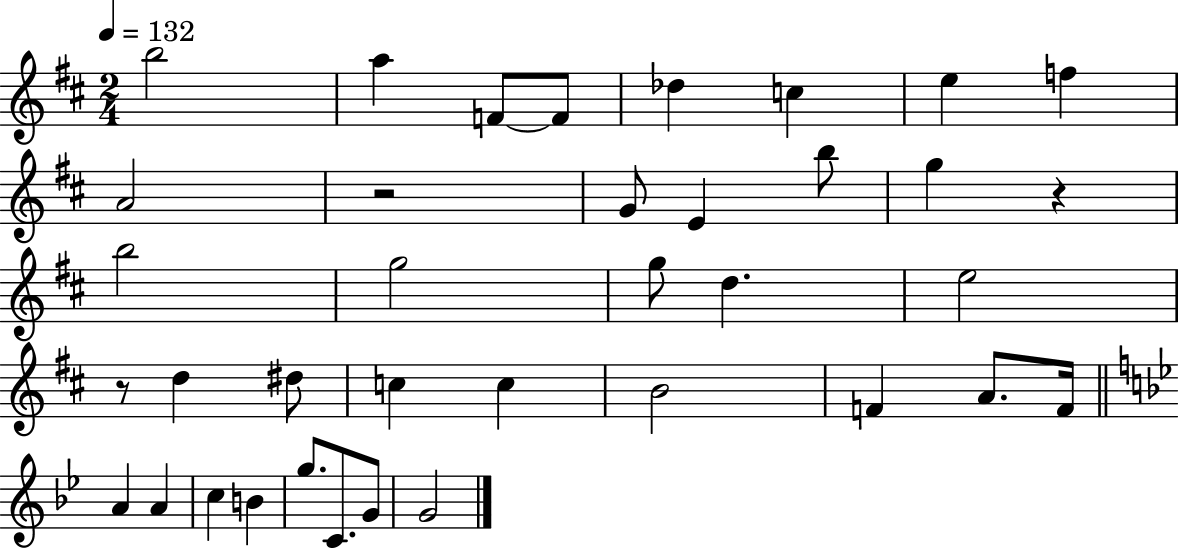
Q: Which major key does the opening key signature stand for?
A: D major